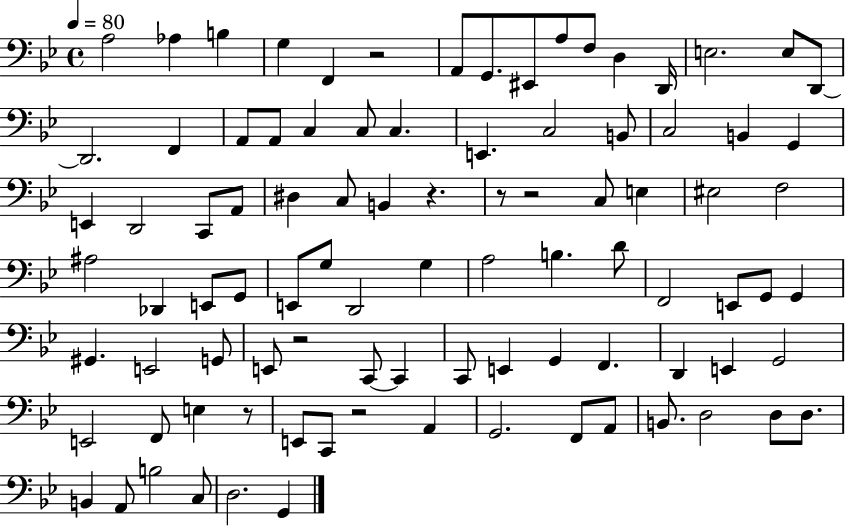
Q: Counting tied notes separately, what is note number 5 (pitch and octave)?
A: F2